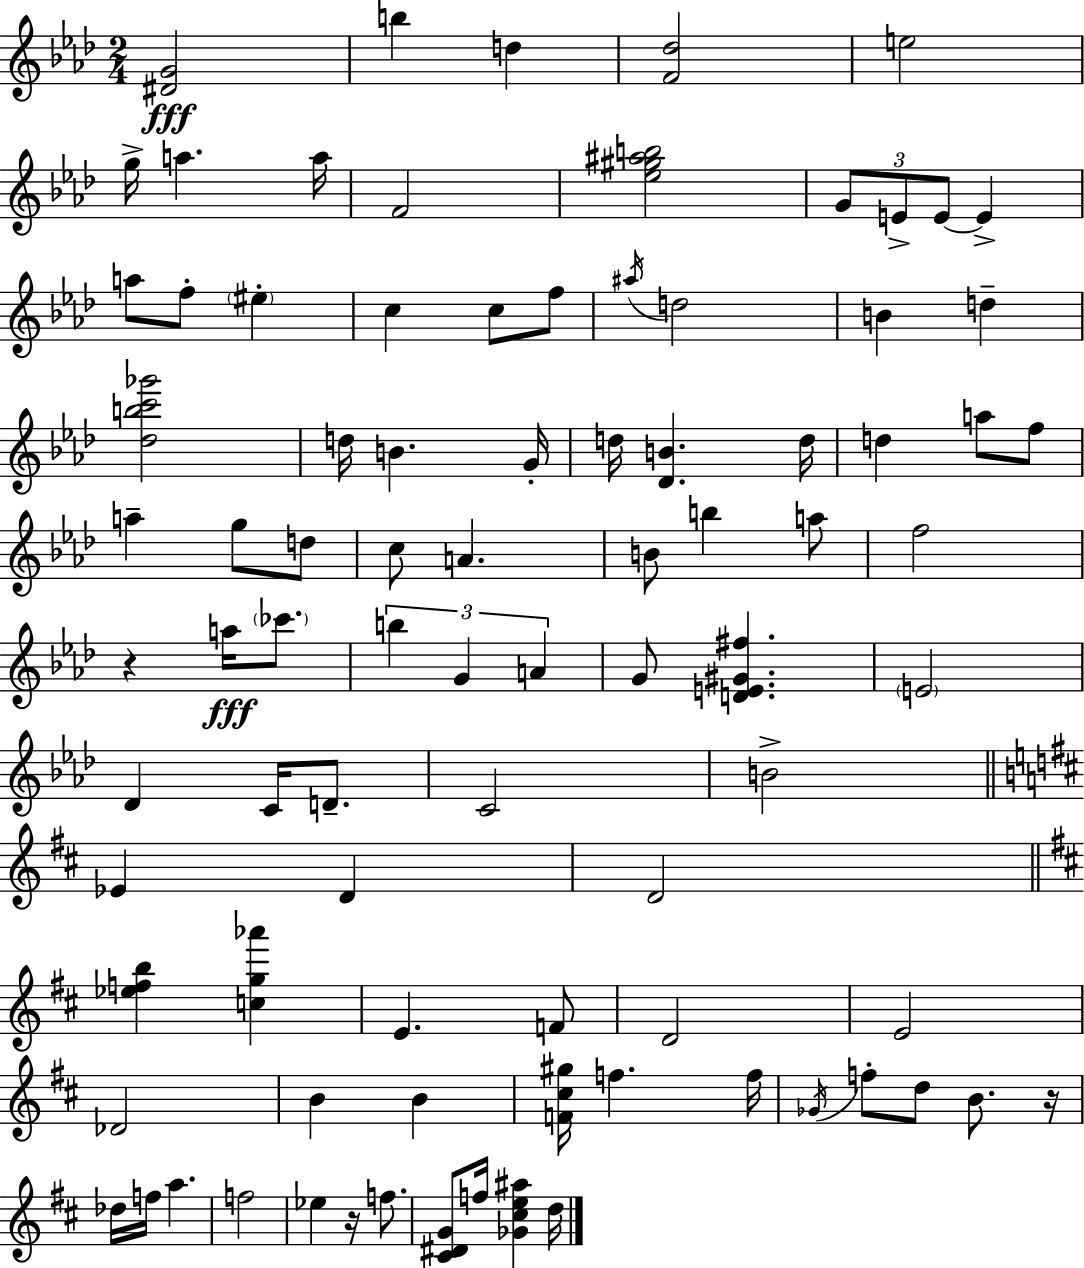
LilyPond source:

{
  \clef treble
  \numericTimeSignature
  \time 2/4
  \key f \minor
  <dis' g'>2\fff | b''4 d''4 | <f' des''>2 | e''2 | \break g''16-> a''4. a''16 | f'2 | <ees'' gis'' ais'' b''>2 | \tuplet 3/2 { g'8 e'8-> e'8~ } e'4-> | \break a''8 f''8-. \parenthesize eis''4-. | c''4 c''8 f''8 | \acciaccatura { ais''16 } d''2 | b'4 d''4-- | \break <des'' b'' c''' ges'''>2 | d''16 b'4. g'16-. | d''16 <des' b'>4. d''16 | d''4 a''8 f''8 | \break a''4-- g''8 d''8 | c''8 a'4. | b'8 b''4 a''8 | f''2 | \break r4 a''16\fff \parenthesize ces'''8. | \tuplet 3/2 { b''4 g'4 a'4 } | g'8 <d' e' gis' fis''>4. | \parenthesize e'2 | \break des'4 c'16 d'8.-- | c'2 | b'2-> | \bar "||" \break \key d \major ees'4 d'4 | d'2 | \bar "||" \break \key d \major <ees'' f'' b''>4 <c'' g'' aes'''>4 | e'4. f'8 | d'2 | e'2 | \break des'2 | b'4 b'4 | <f' cis'' gis''>16 f''4. f''16 | \acciaccatura { ges'16 } f''8-. d''8 b'8. r16 | \break des''16 f''16 a''4. | f''2 | ees''4 r16 f''8. | <cis' dis' g'>8 f''16 <ges' cis'' e'' ais''>4 d''16 | \break \bar "|."
}